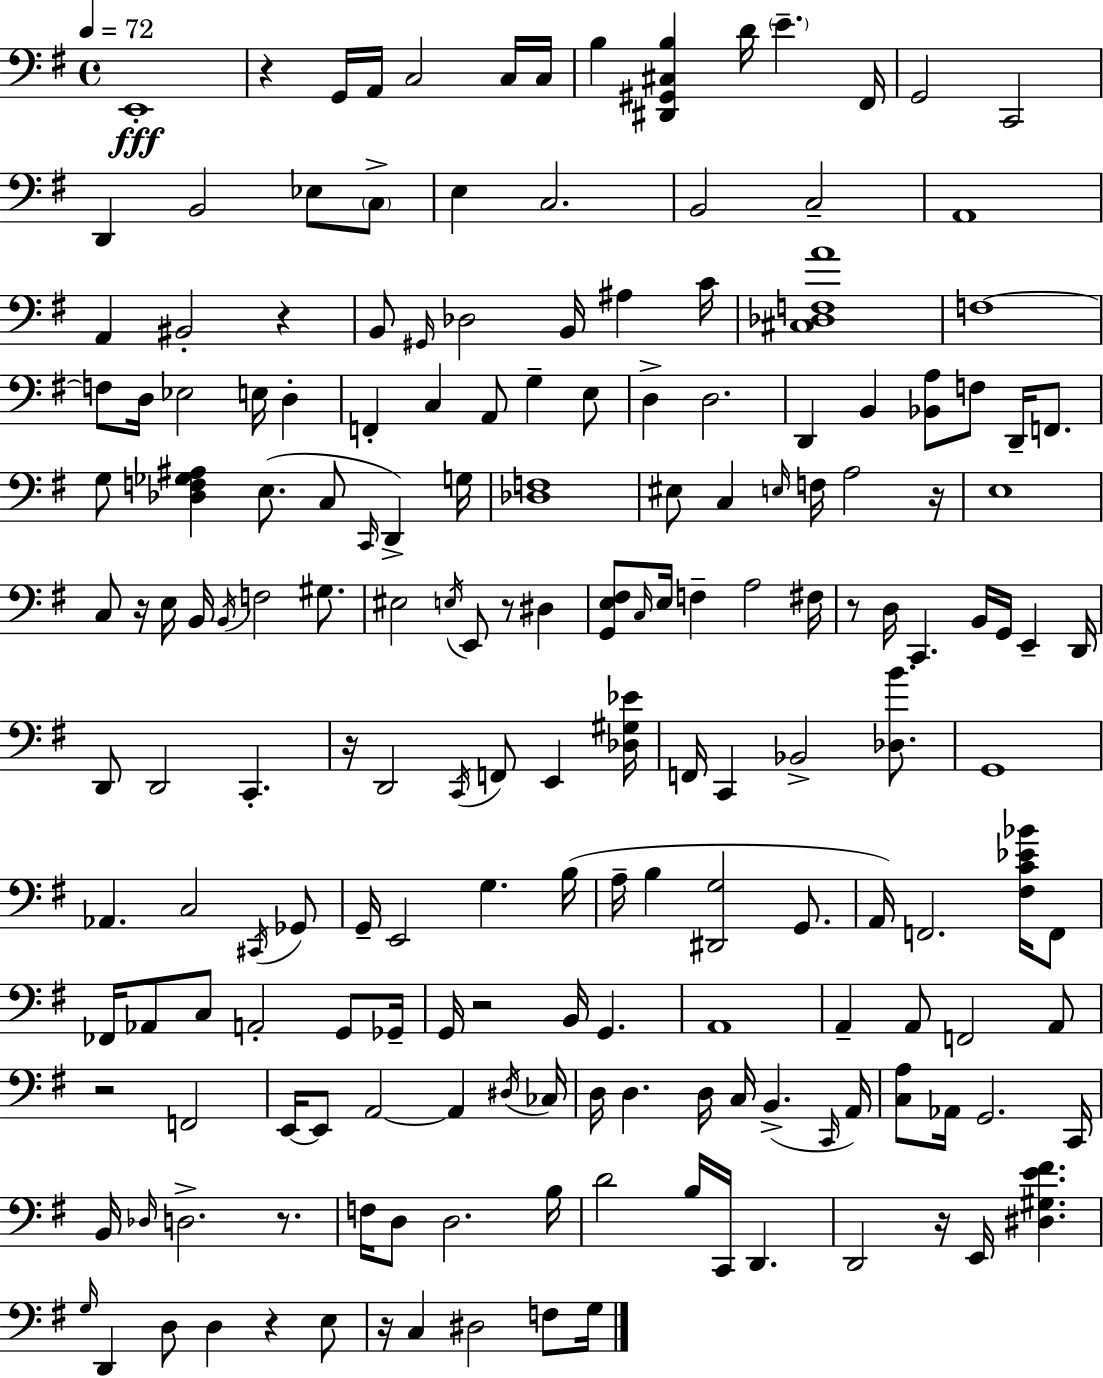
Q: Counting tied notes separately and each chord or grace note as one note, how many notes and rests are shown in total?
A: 183